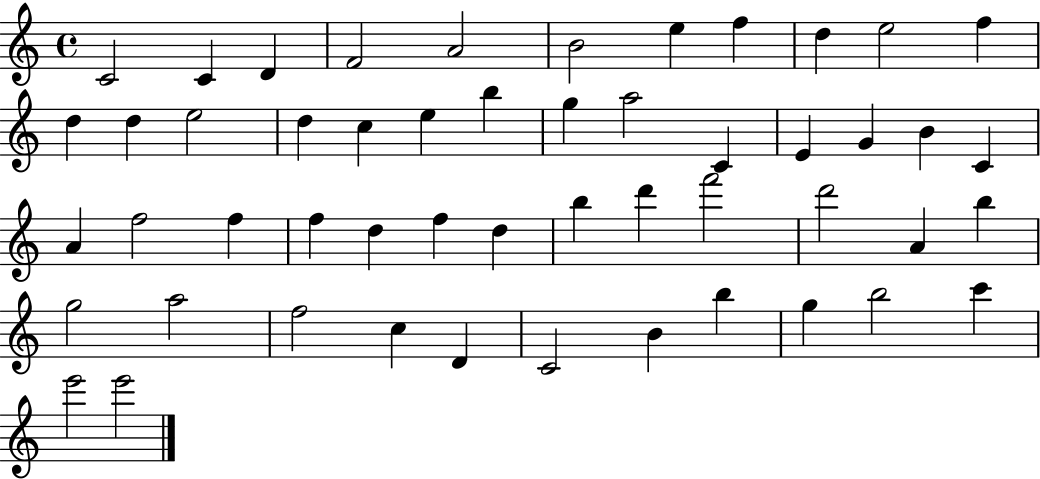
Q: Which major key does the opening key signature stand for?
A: C major